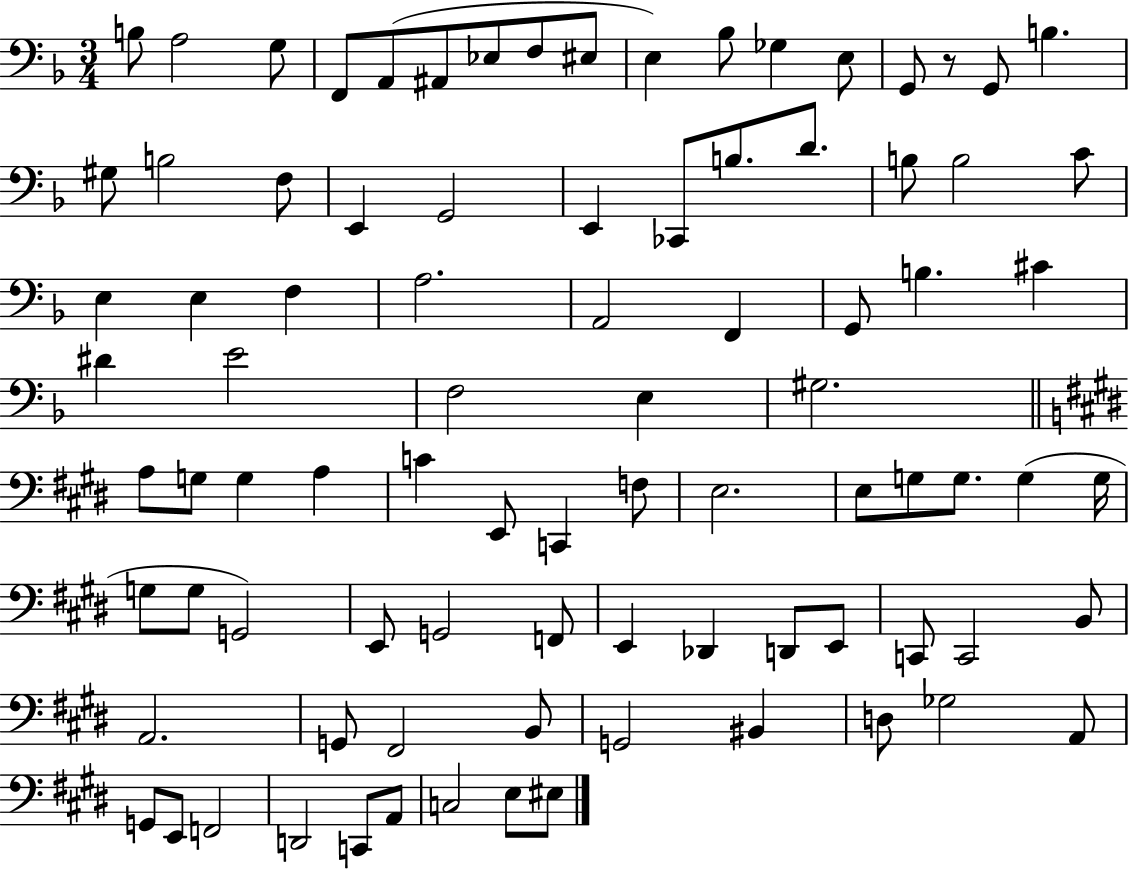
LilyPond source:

{
  \clef bass
  \numericTimeSignature
  \time 3/4
  \key f \major
  b8 a2 g8 | f,8 a,8( ais,8 ees8 f8 eis8 | e4) bes8 ges4 e8 | g,8 r8 g,8 b4. | \break gis8 b2 f8 | e,4 g,2 | e,4 ces,8 b8. d'8. | b8 b2 c'8 | \break e4 e4 f4 | a2. | a,2 f,4 | g,8 b4. cis'4 | \break dis'4 e'2 | f2 e4 | gis2. | \bar "||" \break \key e \major a8 g8 g4 a4 | c'4 e,8 c,4 f8 | e2. | e8 g8 g8. g4( g16 | \break g8 g8 g,2) | e,8 g,2 f,8 | e,4 des,4 d,8 e,8 | c,8 c,2 b,8 | \break a,2. | g,8 fis,2 b,8 | g,2 bis,4 | d8 ges2 a,8 | \break g,8 e,8 f,2 | d,2 c,8 a,8 | c2 e8 eis8 | \bar "|."
}